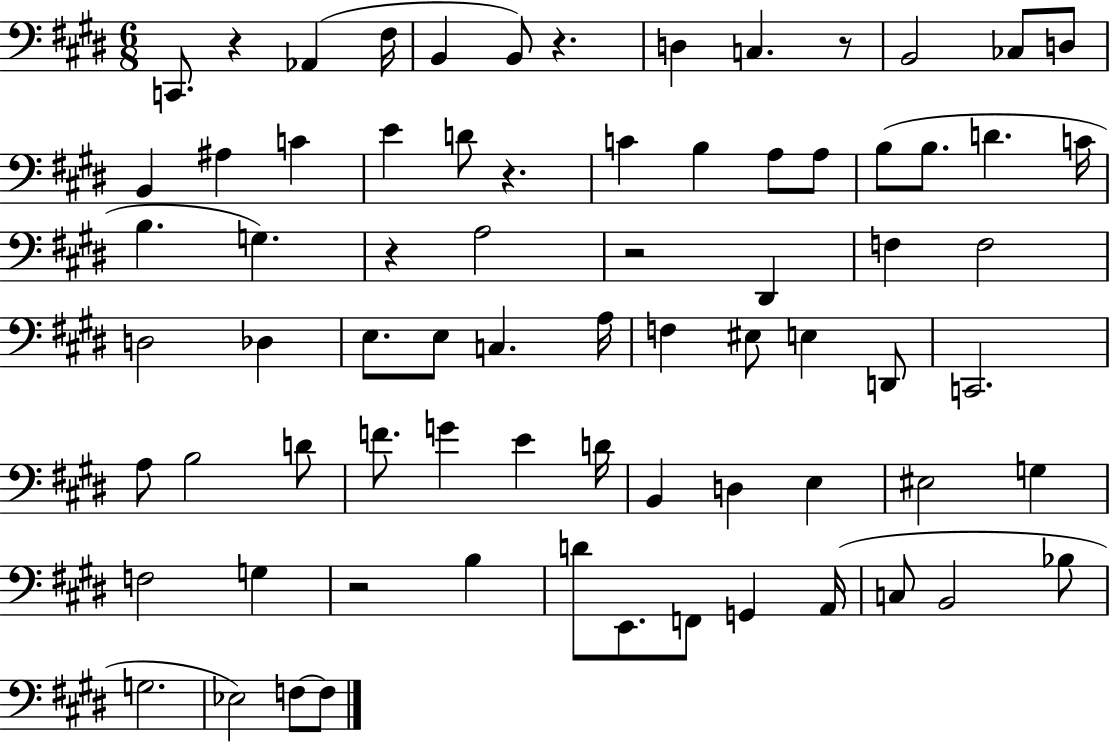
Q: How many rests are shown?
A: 7